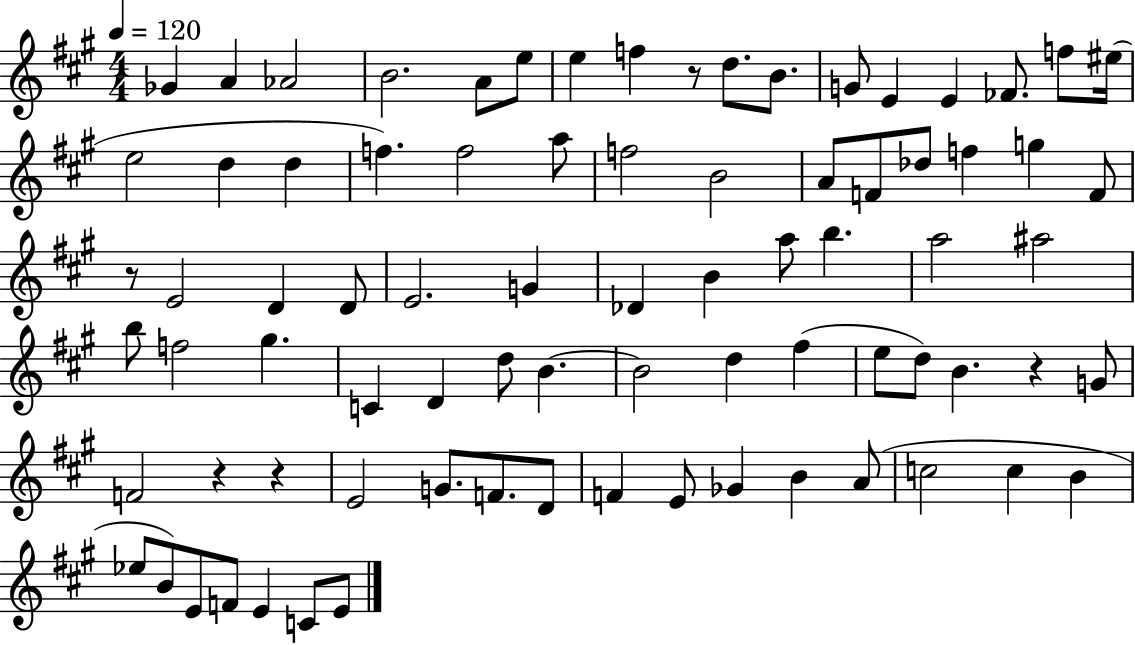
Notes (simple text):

Gb4/q A4/q Ab4/h B4/h. A4/e E5/e E5/q F5/q R/e D5/e. B4/e. G4/e E4/q E4/q Fb4/e. F5/e E#5/s E5/h D5/q D5/q F5/q. F5/h A5/e F5/h B4/h A4/e F4/e Db5/e F5/q G5/q F4/e R/e E4/h D4/q D4/e E4/h. G4/q Db4/q B4/q A5/e B5/q. A5/h A#5/h B5/e F5/h G#5/q. C4/q D4/q D5/e B4/q. B4/h D5/q F#5/q E5/e D5/e B4/q. R/q G4/e F4/h R/q R/q E4/h G4/e. F4/e. D4/e F4/q E4/e Gb4/q B4/q A4/e C5/h C5/q B4/q Eb5/e B4/e E4/e F4/e E4/q C4/e E4/e